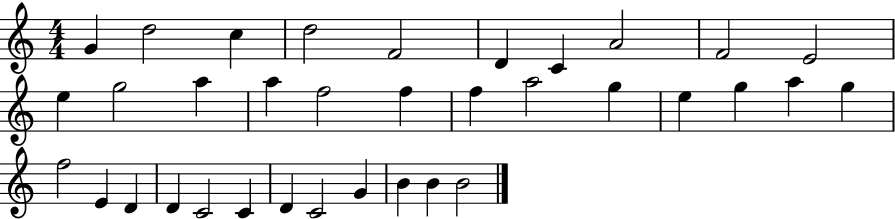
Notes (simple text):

G4/q D5/h C5/q D5/h F4/h D4/q C4/q A4/h F4/h E4/h E5/q G5/h A5/q A5/q F5/h F5/q F5/q A5/h G5/q E5/q G5/q A5/q G5/q F5/h E4/q D4/q D4/q C4/h C4/q D4/q C4/h G4/q B4/q B4/q B4/h